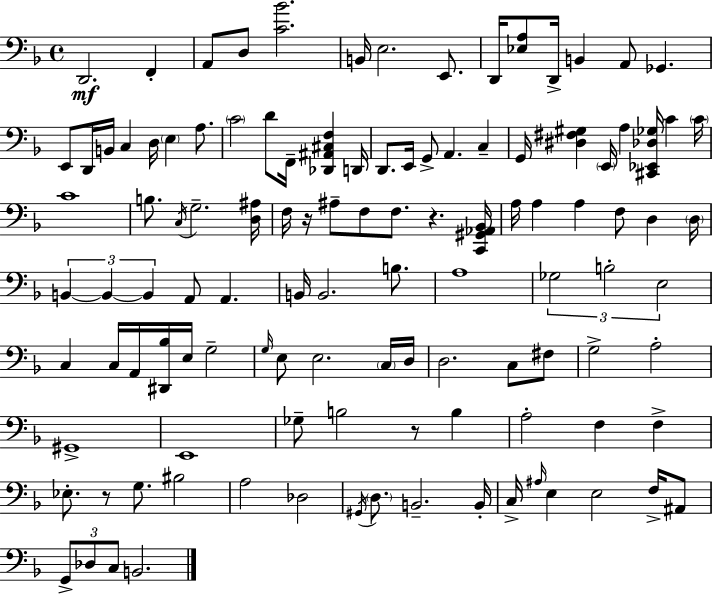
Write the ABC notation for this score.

X:1
T:
M:C
L:1/8
K:F clef=bass
!mf!D,,6 .F,,2 | A,, D, [CB]6 | =B,,/2 E,6 E,,3/2 | D,,/2 [_E,A,] !accent!D,,/2 =B,,2 A,, _G,,3 |
E,, D,,/2 =B,,/2 C,2 D,/2 E,2 A,3/2 | C4 D !tenuto!F,,/2 [_D,,^A,,^C,F,]2 =D,,/2 | D,,3/2 E,,/2 !accent!G,, A,,3 !tenuto!C,2 | G,,/2 [^D,^F,^G,]2 E,,/2 A,2 [^C,,_E,,_D,_G,]/2 =C2 =C/2 |
C8 | =B,3/2 {/C,/2} !tenuto!G,6 [D,^A,]/2 | F,/2 z/2 !tenuto!^A, F, F,3/2 z3 [C,,^G,,_A,,B,,]/2 | A,/2 A,2 A,2 F, D,2 D,/2 |
(3=B,,2- =B,,2- =B,,2 A,, A,,3 | =B,,/2 =B,,6 =B,3/2 | A,8 | (3_G,4 .=B,4 E,4 |
C,2 C,/2 A,,/2 [^D,,B,]/2 E,/2 !tenuto!G,4 | {G,/2} E, E,6 C,/2 D,/2 | D,6 C, ^F, | !accent!G,4 .A,4 |
!accent!^G,,8 | E,,8 | !tenuto!_G, =B,4 z =B,2 | .A,4 F,2 !accent!F,2 |
._E,3/2 z G,3/2 ^B,4 | A,4 _D,4 | {/^G,,/2} D,3/2 !tenuto!=B,,6 .=B,,/2 | !accent!C,/2 {^A,/2} E,2 E,4 !accent!F,/2 ^A,, |
(3!accent!G,, _D, C, =B,,6 |]